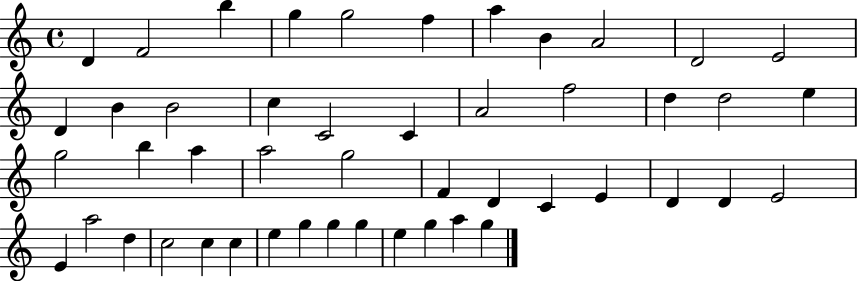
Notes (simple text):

D4/q F4/h B5/q G5/q G5/h F5/q A5/q B4/q A4/h D4/h E4/h D4/q B4/q B4/h C5/q C4/h C4/q A4/h F5/h D5/q D5/h E5/q G5/h B5/q A5/q A5/h G5/h F4/q D4/q C4/q E4/q D4/q D4/q E4/h E4/q A5/h D5/q C5/h C5/q C5/q E5/q G5/q G5/q G5/q E5/q G5/q A5/q G5/q